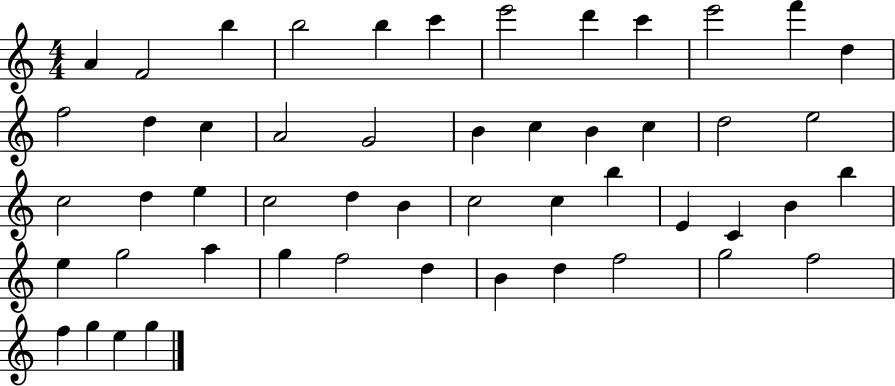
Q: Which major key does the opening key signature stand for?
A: C major